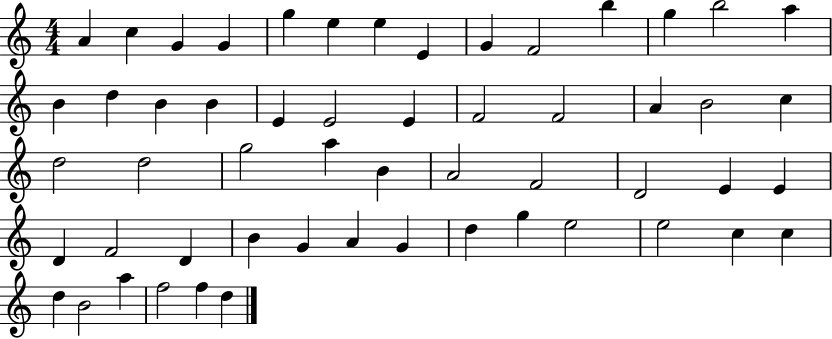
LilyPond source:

{
  \clef treble
  \numericTimeSignature
  \time 4/4
  \key c \major
  a'4 c''4 g'4 g'4 | g''4 e''4 e''4 e'4 | g'4 f'2 b''4 | g''4 b''2 a''4 | \break b'4 d''4 b'4 b'4 | e'4 e'2 e'4 | f'2 f'2 | a'4 b'2 c''4 | \break d''2 d''2 | g''2 a''4 b'4 | a'2 f'2 | d'2 e'4 e'4 | \break d'4 f'2 d'4 | b'4 g'4 a'4 g'4 | d''4 g''4 e''2 | e''2 c''4 c''4 | \break d''4 b'2 a''4 | f''2 f''4 d''4 | \bar "|."
}